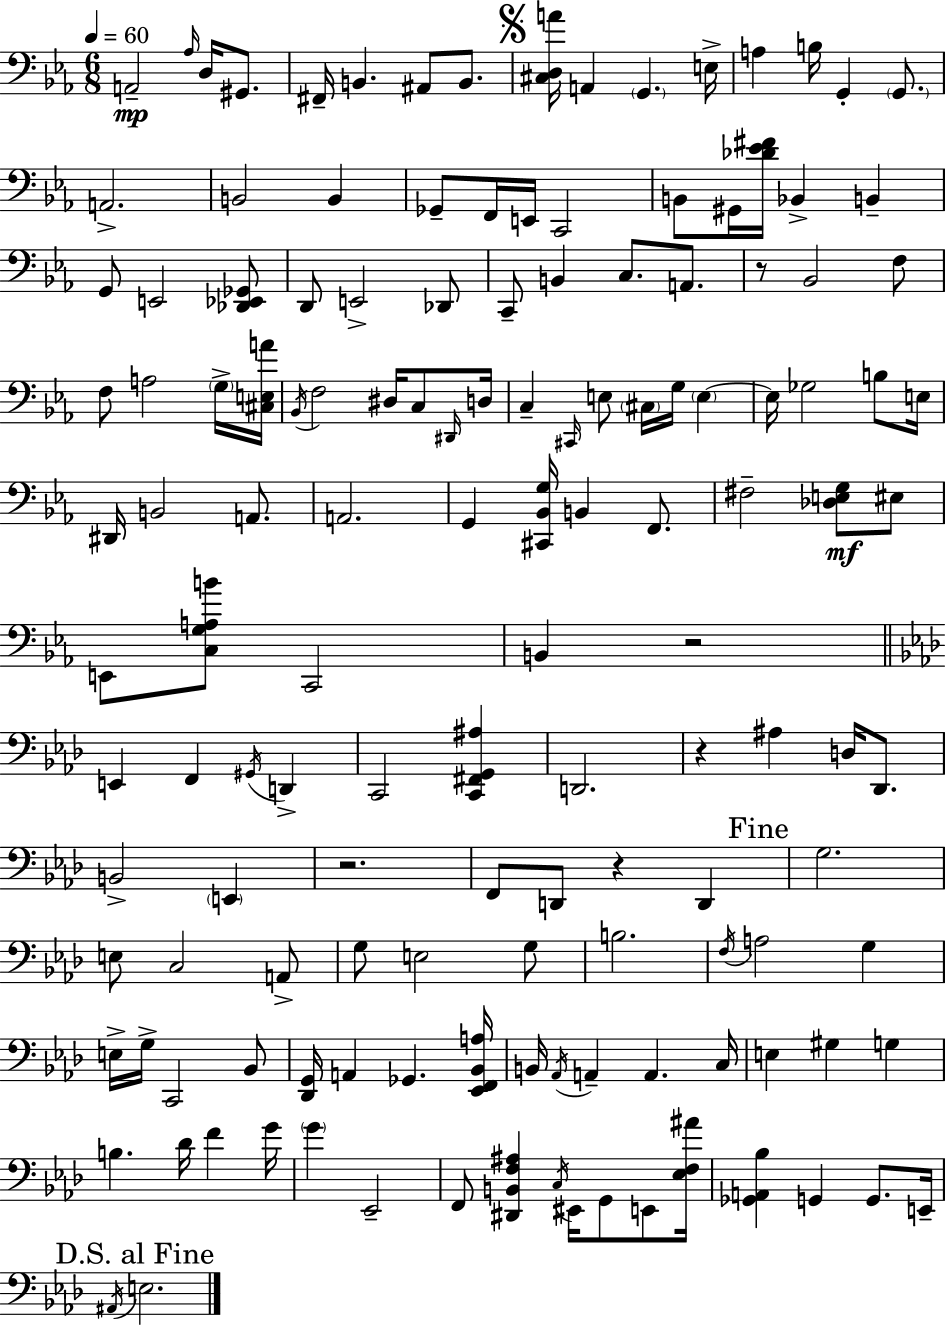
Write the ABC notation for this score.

X:1
T:
M:6/8
L:1/8
Q:1/4=60
K:Cm clef=bass
!mp!!tenuto!=A,,4 {_A,/2} D,/2 ^G,,3/2 | !tenuto!^F,,/2 =B,,3 ^A,, =B,,3/2 !segno!| [^C,D,=A]/2 =A,,2 G,,3 !accent!=E,/2 | =A,2 =B,/2 .G,,2 G,,3/2 |
!accent!=A,,6 | =B,,4 =B,,2 | !tenuto!_G,, F,,/2 =E,,/2 C,,4 | =B,, ^G,,/2 [_DE^F]/2 !accent!_B,,2 !tenuto!=B,,2 |
G,, =E,,4 [_D,,_E,,_G,,] | D,, !accent!=E,,4 _D,, | !tenuto!C,, =B,,2 C,3/2 =A,,3/2 | z B,,4 F, |
F, =A,4 !accent!G,/2 [^C,=E,=A]/2 | {/B,,/2} F,4 ^D,/2 C, {^D,,/2} =D,/2 | !tenuto!C,2 {^C,,/2} =E, ^C,/2 G,/2 =E,2- | =E,/2 _G,4 =B, =E,/2 |
^D,,/2 =B,,4 =A,,3/2 | =A,,6 | G,,2 [^C,,B,,G,]/2 =B,,2 F,,3/2 | !tenuto!^F,4 !mf![_D,=E,G,] ^E, |
=E,, [C,G,=A,=B] C,,4 | =B,,2 z4 ||
K:Ab clef=bass
=E,,2 F,,2 {/^G,,/2} !accent!=D,,2 | C,,4 [C,,^F,,G,,^A,]2 | =D,,6 | z2 ^A,2 =D,/2 _D,,3/2 |
!accent!=B,,4 =E,,2 | z6 | F,, =D,, z2 =D,,2 "^Fine"| G,6 |
=E, C,4 !accent!=A,, | G, =E,4 G, | =B,6 | {/F,/2} =A,4 G,2 |
!accent!=E,/2 !accent!G,/2 C,,4 B,, | [D,,G,,]/2 =A,,2 _G,,3 [E,,F,,B,,=A,]/2 | =B,,/2 {/A,,/2} !tenuto!=A,,2 =A,,3 C,/2 | =E,2 ^G,2 =G,2 |
=B,3 D/2 F2 G/2 | G2 !tenuto!E,,4 | F,, [^D,,=B,,F,^A,]2 {/C,/2} ^E,,/2 G,, =E,, [_E,F,^A]/2 | [_G,,=A,,B,]2 =G,,2 =G,,3/2 !tenuto!=E,,/2 |
{/^A,,/2} =E,6 "^D.S. al Fine"|]